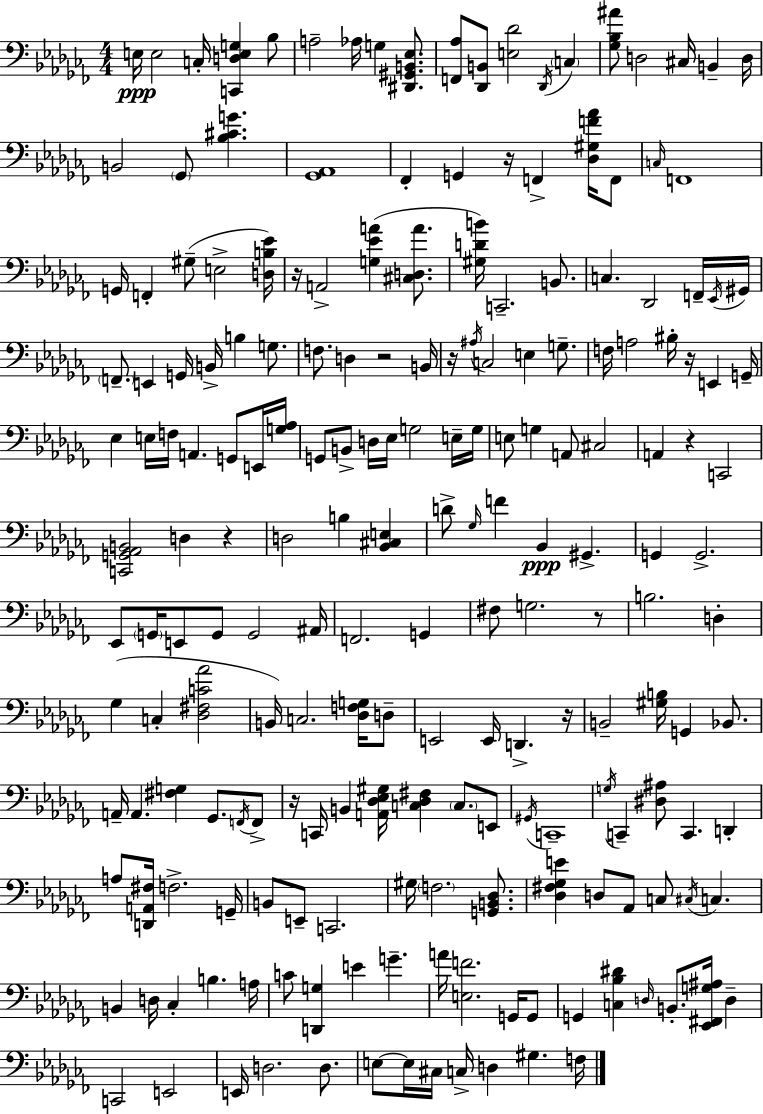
E3/s E3/h C3/s [C2,D3,E3,G3]/q Bb3/e A3/h Ab3/s G3/q [D#2,G#2,B2,Eb3]/e. [F2,Ab3]/e [Db2,B2]/e [E3,Db4]/h {Db2/s} C3/q [Gb3,Bb3,A#4]/e D3/h C#3/s B2/q D3/s B2/h Gb2/e [Bb3,C#4,G4]/q. [Gb2,Ab2]/w Fb2/q G2/q R/s F2/q [Db3,G#3,F4,Ab4]/s F2/e {C3/s} F2/w G2/s F2/q G#3/e E3/h [D3,B3,Eb4]/s R/s A2/h [G3,Eb4,A4]/q [C#3,D3,A4]/e. [G#3,D4,B4]/s C2/h. B2/e. C3/q. Db2/h F2/s {Eb2/s} G#2/s F2/e. E2/q G2/s B2/s B3/q G3/e. F3/e. D3/q R/h B2/s R/s {A#3/s} C3/h E3/q G3/e. F3/s A3/h B#3/s R/s E2/q G2/s Eb3/q E3/s F3/s A2/q. G2/e E2/s [G3,Ab3]/s G2/e B2/e D3/s Eb3/s G3/h E3/s G3/s E3/e G3/q A2/e C#3/h A2/q R/q C2/h [C2,G2,Ab2,B2]/h D3/q R/q D3/h B3/q [Bb2,C#3,E3]/q D4/e {Gb3/s} F4/q Bb2/q G#2/q. G2/q G2/h. Eb2/e G2/s E2/e G2/e G2/h A#2/s F2/h. G2/q F#3/e G3/h. R/e B3/h. D3/q Gb3/q C3/q [Db3,F#3,C4,Ab4]/h B2/s C3/h. [Db3,F3,G3]/s D3/e E2/h E2/s D2/q. R/s B2/h [G#3,B3]/s G2/q Bb2/e. A2/s A2/q. [F#3,G3]/q Gb2/e. {F2/s} F2/e R/s C2/s B2/q [A2,Db3,Eb3,G#3]/s [C3,Db3,F#3]/q C3/e. E2/e {G#2/s} C2/w {G3/s} C2/q [D#3,A#3]/e C2/q. D2/q A3/e [D2,A2,F#3]/s F3/h. G2/s B2/e E2/e C2/h. G#3/s F3/h. [G2,B2,Db3]/e. [Db3,F#3,Gb3,E4]/q D3/e Ab2/e C3/e {C#3/s} C3/q. B2/q D3/s Cb3/q B3/q. A3/s C4/e [D2,G3]/q E4/q G4/q. A4/s [E3,F4]/h. G2/s G2/e G2/q [C3,Bb3,D#4]/q {D3/s} B2/e. [Eb2,F#2,G3,A#3]/s D3/q C2/h E2/h E2/s D3/h. D3/e. E3/e E3/s C#3/s C3/s D3/q G#3/q. F3/s